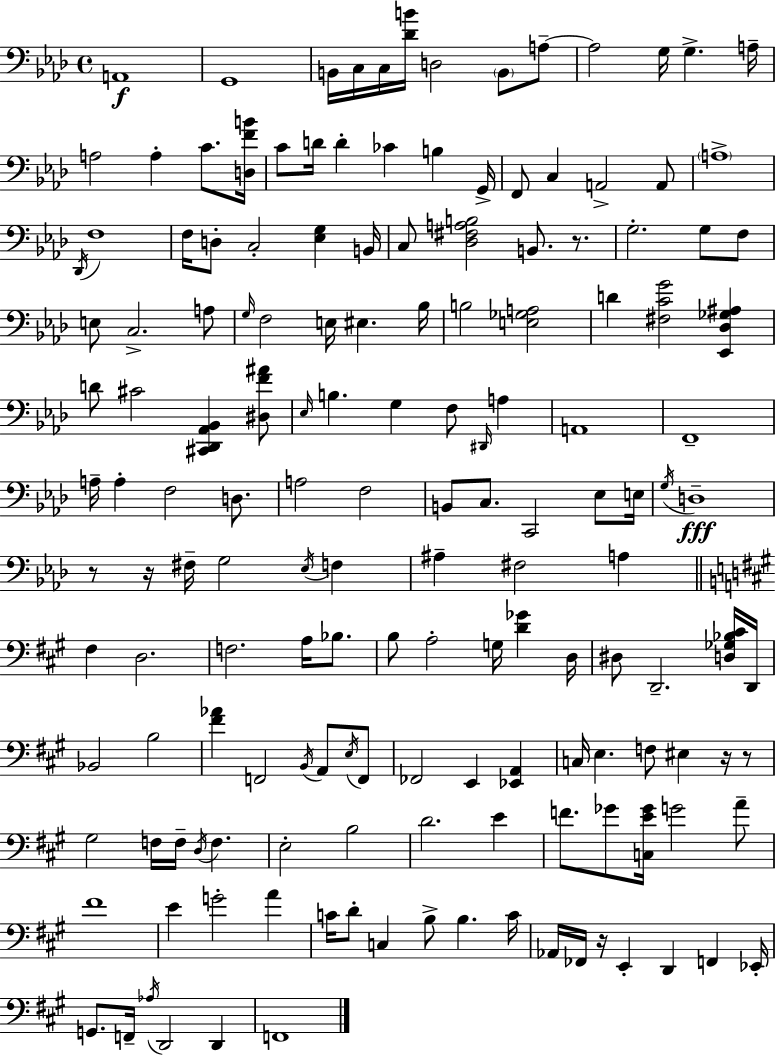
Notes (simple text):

A2/w G2/w B2/s C3/s C3/s [Db4,B4]/s D3/h B2/e A3/e A3/h G3/s G3/q. A3/s A3/h A3/q C4/e. [D3,F4,B4]/s C4/e D4/s D4/q Cb4/q B3/q G2/s F2/e C3/q A2/h A2/e A3/w {Db2/s} F3/w F3/s D3/e C3/h [Eb3,G3]/q B2/s C3/e [Db3,F#3,A3,B3]/h B2/e. R/e. G3/h. G3/e F3/e E3/e C3/h. A3/e {G3/s} F3/h E3/s E#3/q. Bb3/s B3/h [E3,Gb3,A3]/h D4/q [F#3,C4,G4]/h [Eb2,Db3,Gb3,A#3]/q D4/e C#4/h [C#2,Db2,Ab2,Bb2]/q [D#3,F4,A#4]/e {Eb3/s} B3/q. G3/q F3/e {D#2/s} A3/q A2/w F2/w A3/s A3/q F3/h D3/e. A3/h F3/h B2/e C3/e. C2/h Eb3/e E3/s {G3/s} D3/w R/e R/s F#3/s G3/h {Eb3/s} F3/q A#3/q F#3/h A3/q F#3/q D3/h. F3/h. A3/s Bb3/e. B3/e A3/h G3/s [D4,Gb4]/q D3/s D#3/e D2/h. [D3,Gb3,Bb3,C#4]/s D2/s Bb2/h B3/h [F#4,Ab4]/q F2/h {B2/s} A2/e {E3/s} F2/e Fb2/h E2/q [Eb2,A2]/q C3/s E3/q. F3/e E#3/q R/s R/e G#3/h F3/s F3/s {D3/s} F3/q. E3/h B3/h D4/h. E4/q F4/e. Gb4/e [C3,E4,Gb4]/s G4/h A4/e F#4/w E4/q G4/h A4/q C4/s D4/e C3/q B3/e B3/q. C4/s Ab2/s Fb2/s R/s E2/q D2/q F2/q Eb2/s G2/e. F2/s {Ab3/s} D2/h D2/q F2/w